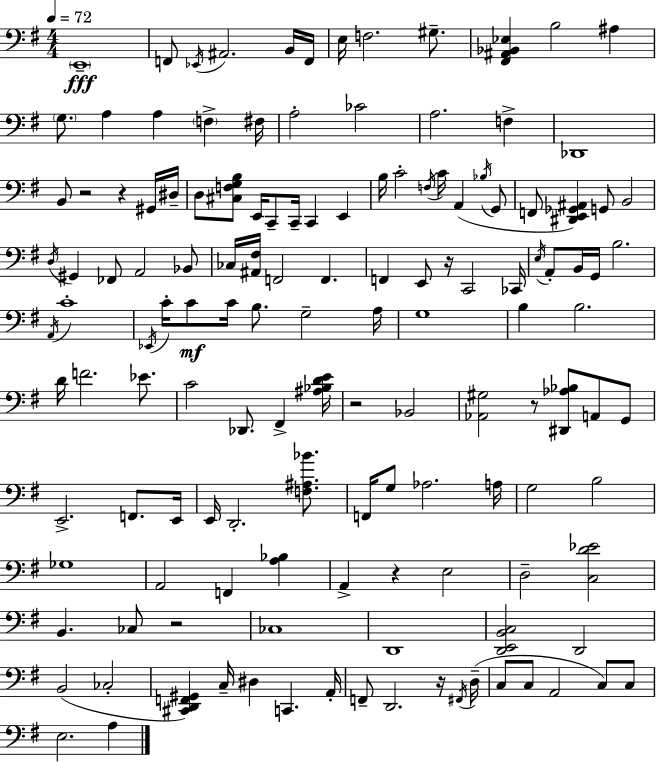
X:1
T:
M:4/4
L:1/8
Q:1/4=72
K:Em clef=bass
!fff!!tenuto!E,,8 | =F,, {/_E,,/2} ^A,,6 B,,/2 =F,,/2 | E,/2 =F,6 !tenuto!^G,3/2 | [F,,^A,,_B,,_E,]2 =B,4 ^A,2 |
G,3/2 A,2 A,2 !accent!=F,2 ^F,/2 | .A,4 _C4 | A,6 !accent!=F,2 | _D,,8 |
B,, z4 z2 ^G,,/2 !tenuto!^D,/2 | D, [^C,=F,G,B,] E,,/2 !tenuto!=C,, !tenuto!=C,,/2 =C,,2 E,,2 | B,/2 .C4 {/=F,/2} C/2 (A,,2 {/_B,/2} G,, | =F,, [^D,,E,,_G,,^A,,]2) =G,, B,,4 |
{/D,/2} ^G,,2 _F,, A,,4 _B,, | _C,/2 [^A,,F,]/2 =F,,4 =F,,3 | =F,,2 E,, z/2 C,,4 _C,,/2 | {/E,/2} .A,, B,,/2 G,,/2 B,6 |
{/A,,/2} .C8 | {/_E,,/2} .C/2 !mf!C C/2 B,3/2 !tenuto!G,4 A,/2 | G,8 | B,2 B,6 |
D/2 =F6 _E3/2 | C4 _D,,3/2 !accent!F,,2 [^A,_B,=DE]/2 | z4 _B,,4 | [_A,,^G,]4 z [^D,,_A,_B,] =A,, =G,, |
!accent!E,,6 =F,,3/2 E,,/2 | E,,/2 .D,,6 [=F,^A,_B]3/2 | =F,,/2 G, _A,6 =A,/2 | G,4 B,4 |
_G,8 | A,,4 =F,,2 [A,_B,]2 | !accent!A,,2 z2 E,4 | !tenuto!D,4 [C,D_E]4 |
B,,3 _C, z4 | _C,8 | D,,8 | [D,,E,,B,,C,]4 D,,4 |
(B,,4 ._C,4 | [^C,,D,,=F,,^G,,]2) !tenuto!=C,/2 ^D,2 =C,,3 .A,,/2 | !tenuto!=F,, D,,6 z/2 {/^F,,/2} (!tenuto!D,/2 | C, C, A,,4 C,) C, |
E,6 A,2 |]